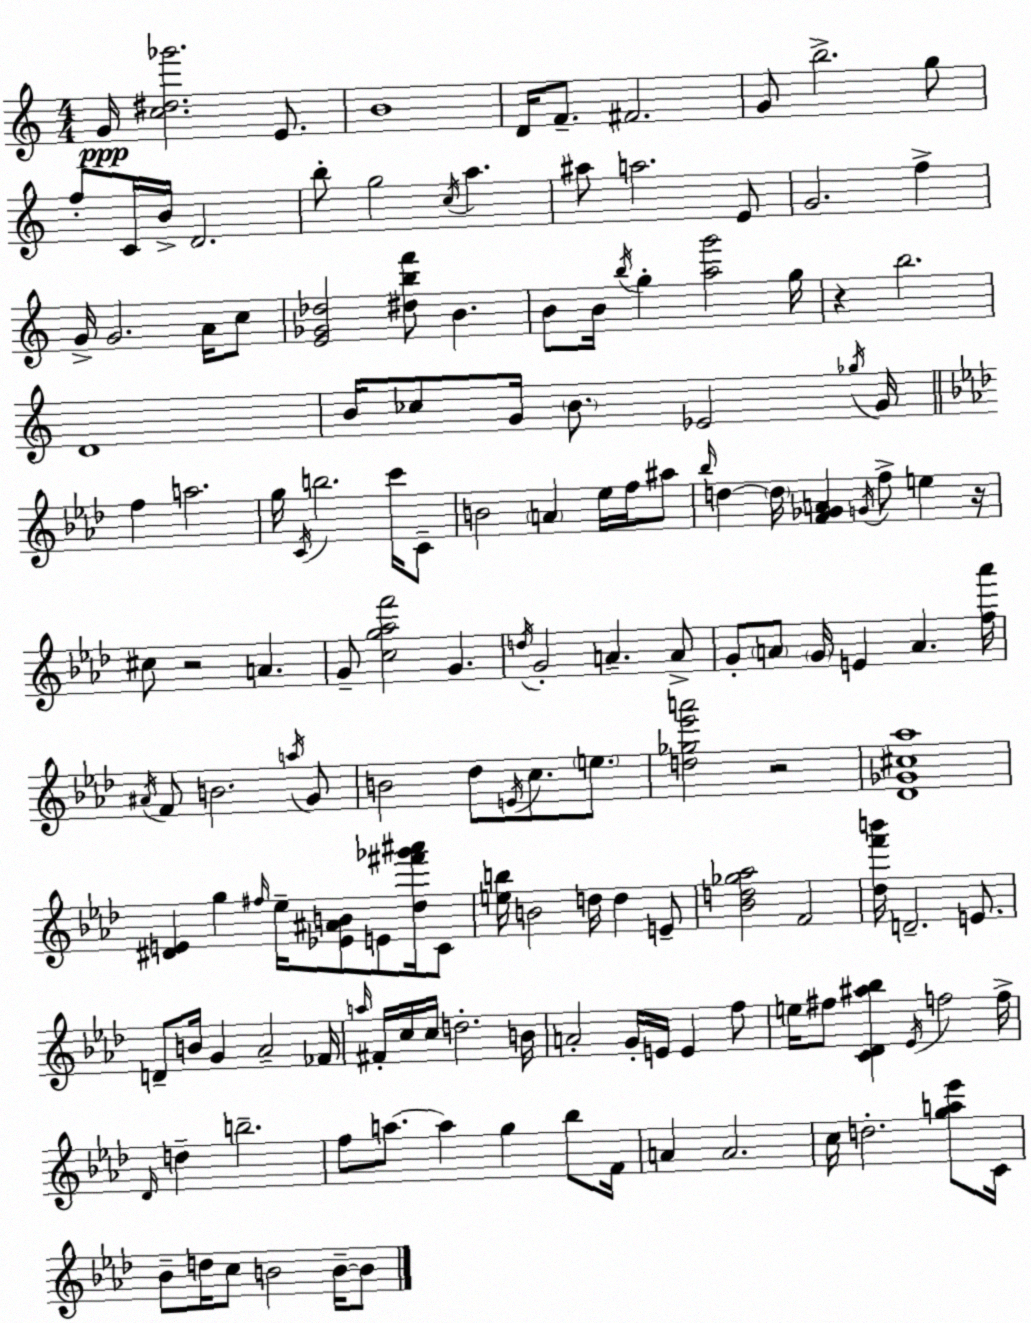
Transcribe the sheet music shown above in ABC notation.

X:1
T:
M:4/4
L:1/8
K:C
!ppp!G/2 [c^d_g']6 E3/2 | B8 | D/2 !tenuto!F3/2 ^F6 | G !accent!b6 g |
.f C/2 !accent!B/2 D6 | .b g4 {/c/2} a3 | ^a =a6 E | G6 !accent!f2 |
!accent!G/2 G6 A/2 c | [E_G_d]4 [^dbf'] B3 | B B/2 {/b/2} .g2 [ag']4 g/2 | z2 b6 |
D8 | B/2 _c G/2 B3/2 _E4 {/_g/2} =G/2 ||
K:Ab
f2 =a6 | g/2 {/C/2} =b6 c'/2 !tenuto!C | =B4 =A2 e/2 f/2 ^a | {b/2} =d2- =d/2 [F_G=A]2 {/=G/2} !accent!f =e2 z/2 |
^c z4 =A3 | !tenuto!G [cgaf']4 G3 | {/=d/2} .G4 !tenuto!=A3 !accent!=A | .G =A G/2 =E2 =A3 [f_a']/2 |
{/^A/2} F =B6 {/=a/2} G | =B4 d {/=E/2} c3/2 =e3/2 | [=d_ge'=a']4 z4 | [D_G^ca]8 |
[^D=E]2 g2 {^f/2} !tenuto!_e/2 [_E^A=B] =E [_d^f'_g'^a']/2 C | [=e=b]/2 =B4 =d/2 =d2 !tenuto!=E | [B=d_ga]4 F4 | [df'=b']/2 !tenuto!=D6 =E3/2 |
!tenuto!=D =B/2 G2 !tenuto!A4 _F/2 | {=a/2} .^F/2 c/2 c/2 .=d6 =B/2 | .=A4 .G/2 =E/2 =E2 f | =e/2 ^f [CD^ab]2 {/_E/2} =f4 !accent!=f/2 |
{D/2} !tenuto!=d2 !tenuto!=b6 | f =a3/2- =a2 g2 b F/2 | =A2 =A6 | c/2 .=d6 [g=ae'] C/2 |
!tenuto!B =d/2 c =B4 !tenuto!=B/2- =B |]